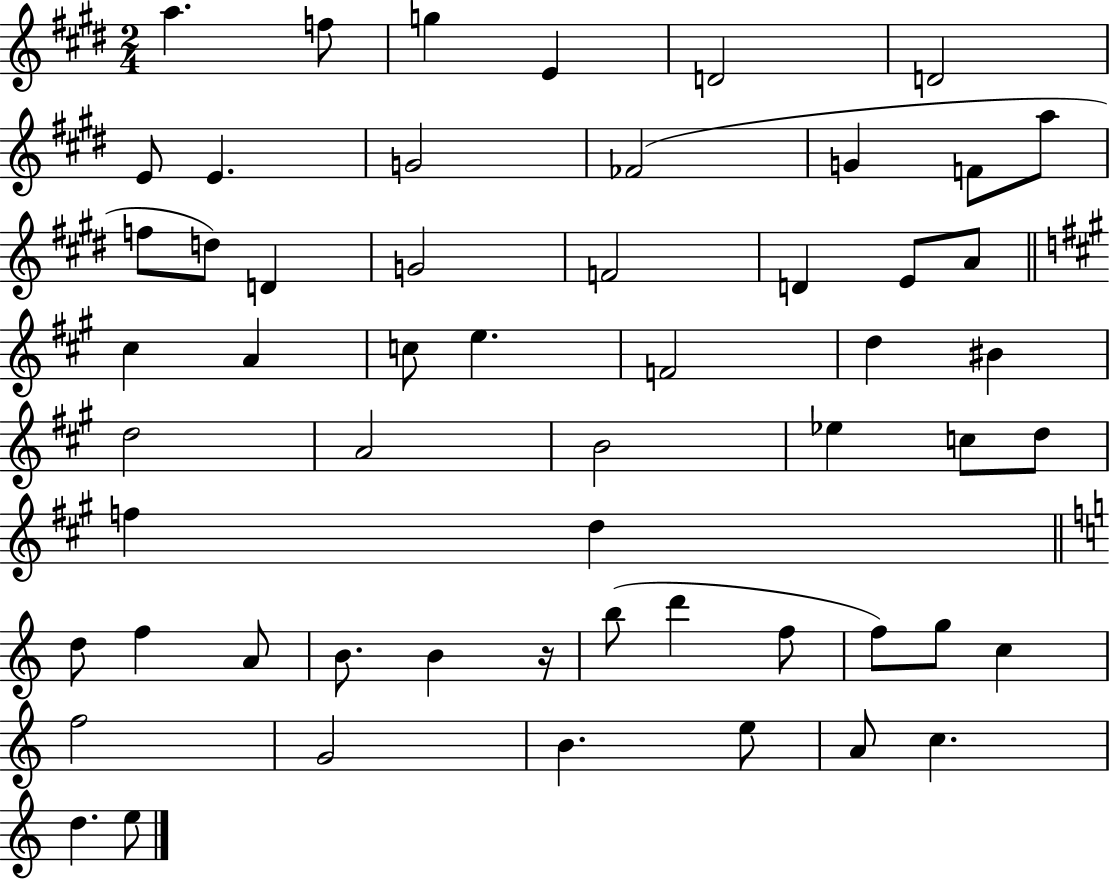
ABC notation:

X:1
T:
M:2/4
L:1/8
K:E
a3 =f | =g2 E2 | =D4 | =D4 |
E E3 | =G4 | (_F4 | =G2 =F a |
=f =d) =D2 | =G4 | =F4 | =D2 E A ||
K:A
c2 A2 | =c e3 | =F4 | d2 ^B2 |
d4 | A4 | B4 | _e2 =c d |
=f2 d2 ||
K:C
d f2 A | B3/2 B2 z/2 | (b d'2 f | f) g c2 |
f4 | G4 | B3 e | A c3 |
d3 e |]